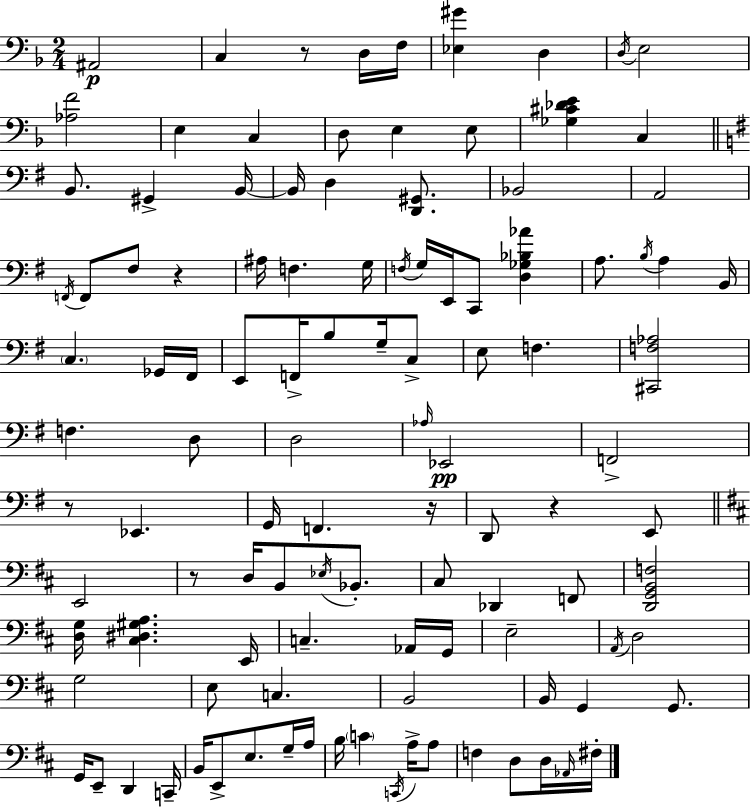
X:1
T:
M:2/4
L:1/8
K:F clef=bass
!p!^A,,4 | C,2 z D,/2 F,/2 | [_E,^G]2 D,2 | {/D,/2} E,4 |
[_A,F]4 | E,2 C,2 | D, E,2 E, | [_G,^C_DE]2 =C,2 ||
K:G clef=bass
B,,3/2 !accent!^G,,2 B,,/2- | B,,/2 D,2 [D,,^G,,]3/2 | _B,,4 | A,,4 |
{/=F,,/2} =F,, ^F, z2 | ^A,/2 =F,3 G,/2 | {/=F,/2} G,/2 E,,/2 C,, [D,_G,_B,_A]2 | A,3/2 {/B,/2} A,2 B,,/2 |
C,3 _G,,/2 F,,/2 | E,, !accent!=F,,/2 B, !tenuto!G,/2 !accent!C, | E, =F,3 | [^C,,=F,_A,]4 |
=F,3 D, | D,4 | {_A,/2} !pp!_E,,4 | !accent!=F,,4 |
z _E,,3 | G,,/2 =F,,3 z/2 | D,, z2 E,, ||
K:D clef=bass
E,,4 | z D,/2 B,, {/_E,/2} ._B,,3/2 | C, _D,,2 =F,, | [D,,G,,B,,=F,]4 |
[D,G,]/2 [C,^D,^G,A,]3 E,,/2 | !tenuto!=C,3 _A,,/2 G,,/2 | !tenuto!E,4 | {/A,,/2} D,4 |
G,4 | E, =C,3 | B,,4 | B,,/2 G,,2 G,,3/2 |
G,,/2 !tenuto!E,, D,,2 !tenuto!=C,,/2 | B,,/2 !accent!E,, E,3/2 !tenuto!G,/2 A,/2 | B,/2 =C2 {/=C,,/2} !accent!A,/2 A, | =F,2 D, D,/2 {_A,,/2} .^F,/2 |]